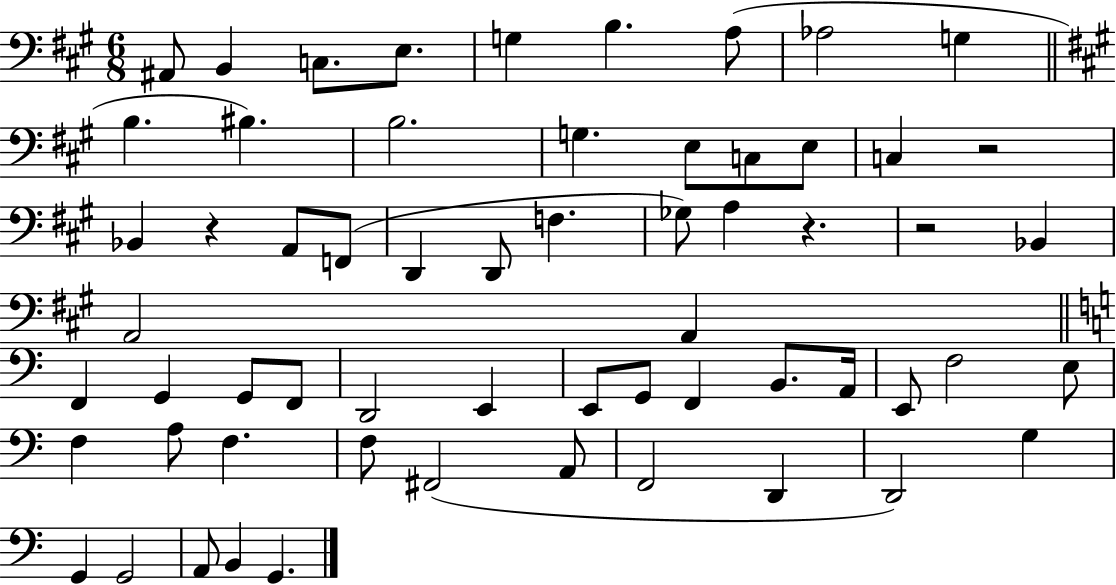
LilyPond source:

{
  \clef bass
  \numericTimeSignature
  \time 6/8
  \key a \major
  ais,8 b,4 c8. e8. | g4 b4. a8( | aes2 g4 | \bar "||" \break \key a \major b4. bis4.) | b2. | g4. e8 c8 e8 | c4 r2 | \break bes,4 r4 a,8 f,8( | d,4 d,8 f4. | ges8) a4 r4. | r2 bes,4 | \break a,2 a,4 | \bar "||" \break \key c \major f,4 g,4 g,8 f,8 | d,2 e,4 | e,8 g,8 f,4 b,8. a,16 | e,8 f2 e8 | \break f4 a8 f4. | f8 fis,2( a,8 | f,2 d,4 | d,2) g4 | \break g,4 g,2 | a,8 b,4 g,4. | \bar "|."
}